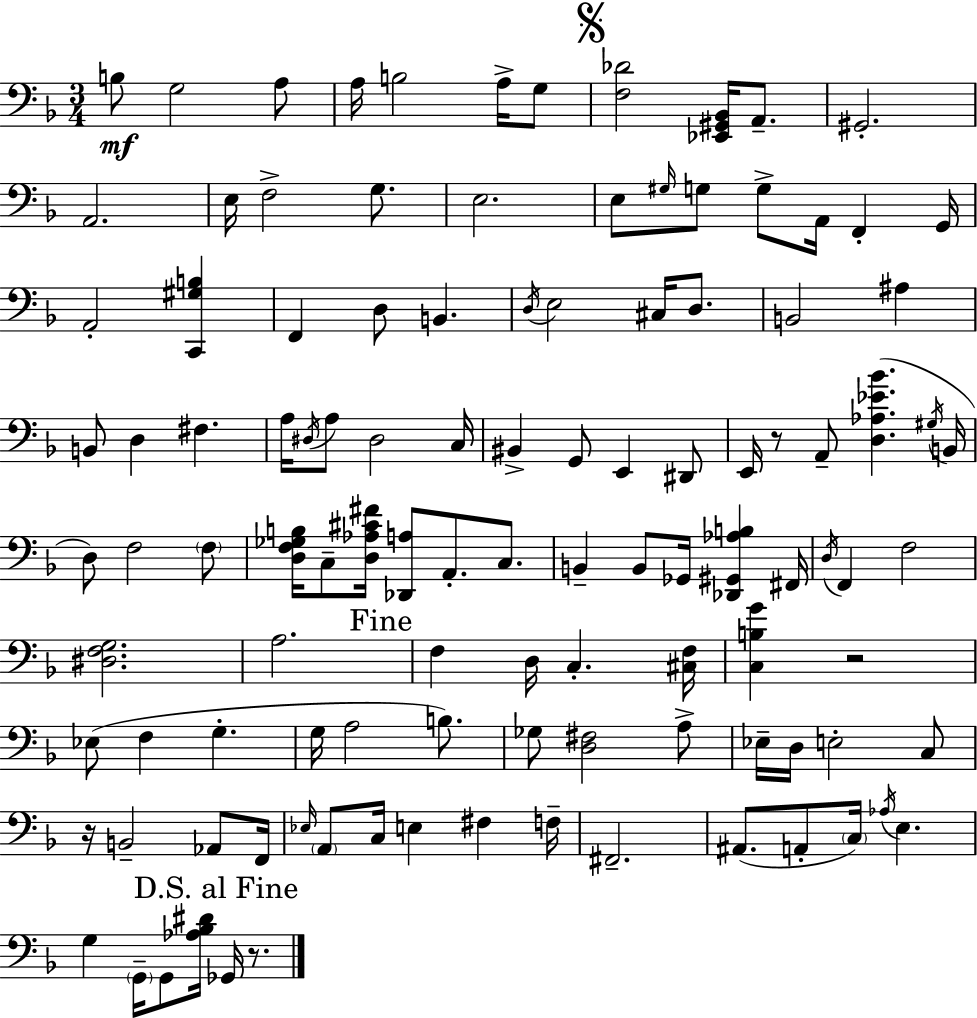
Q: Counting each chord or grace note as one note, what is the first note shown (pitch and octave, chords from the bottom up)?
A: B3